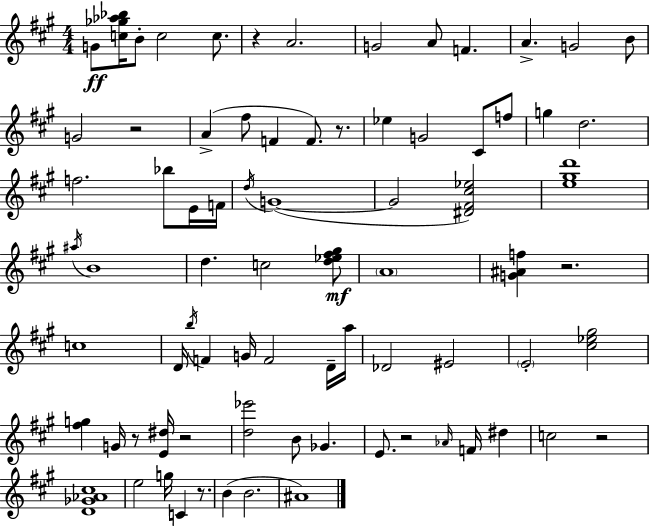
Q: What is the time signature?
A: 4/4